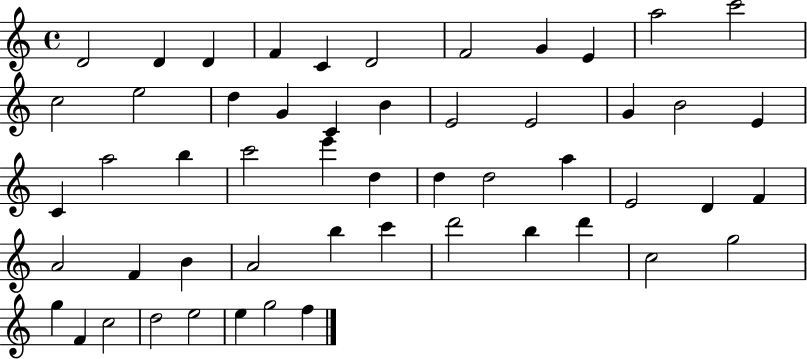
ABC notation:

X:1
T:
M:C
L:1/8
K:C
D4 D2 D2 | F2 C2 D4 | F4 G2 E2 | a4 c'4 |
c4 e4 | d2 G2 C2 B2 | E4 E4 | G2 B4 E2 |
C2 a4 b2 | c'4 e'2 d2 | d2 d4 a2 | E4 D2 F2 |
A4 F2 B2 | A4 b2 c'2 | d'4 b2 d'2 | c4 g4 |
g2 F2 c4 | d4 e4 | e2 g4 f2 |]